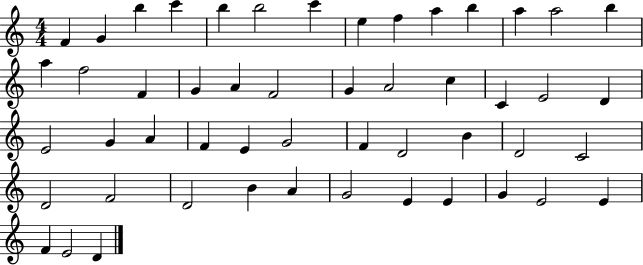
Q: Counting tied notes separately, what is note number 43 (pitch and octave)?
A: G4